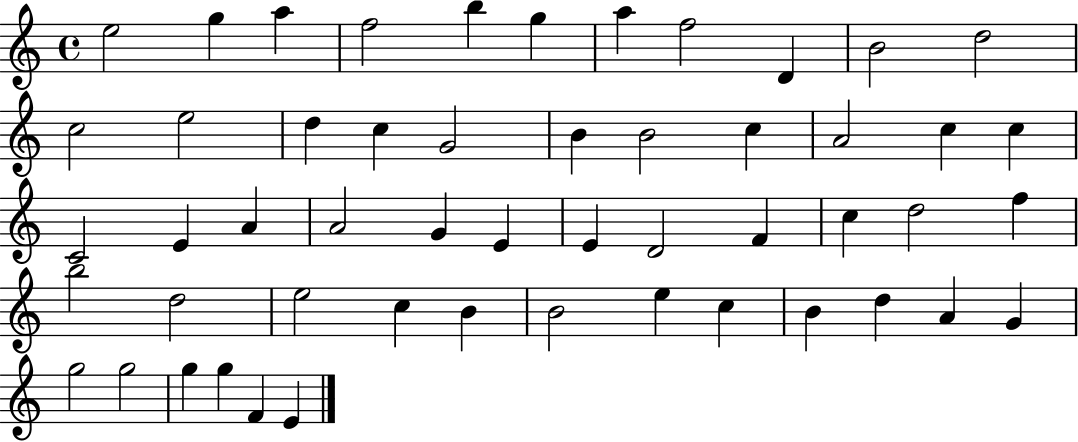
E5/h G5/q A5/q F5/h B5/q G5/q A5/q F5/h D4/q B4/h D5/h C5/h E5/h D5/q C5/q G4/h B4/q B4/h C5/q A4/h C5/q C5/q C4/h E4/q A4/q A4/h G4/q E4/q E4/q D4/h F4/q C5/q D5/h F5/q B5/h D5/h E5/h C5/q B4/q B4/h E5/q C5/q B4/q D5/q A4/q G4/q G5/h G5/h G5/q G5/q F4/q E4/q